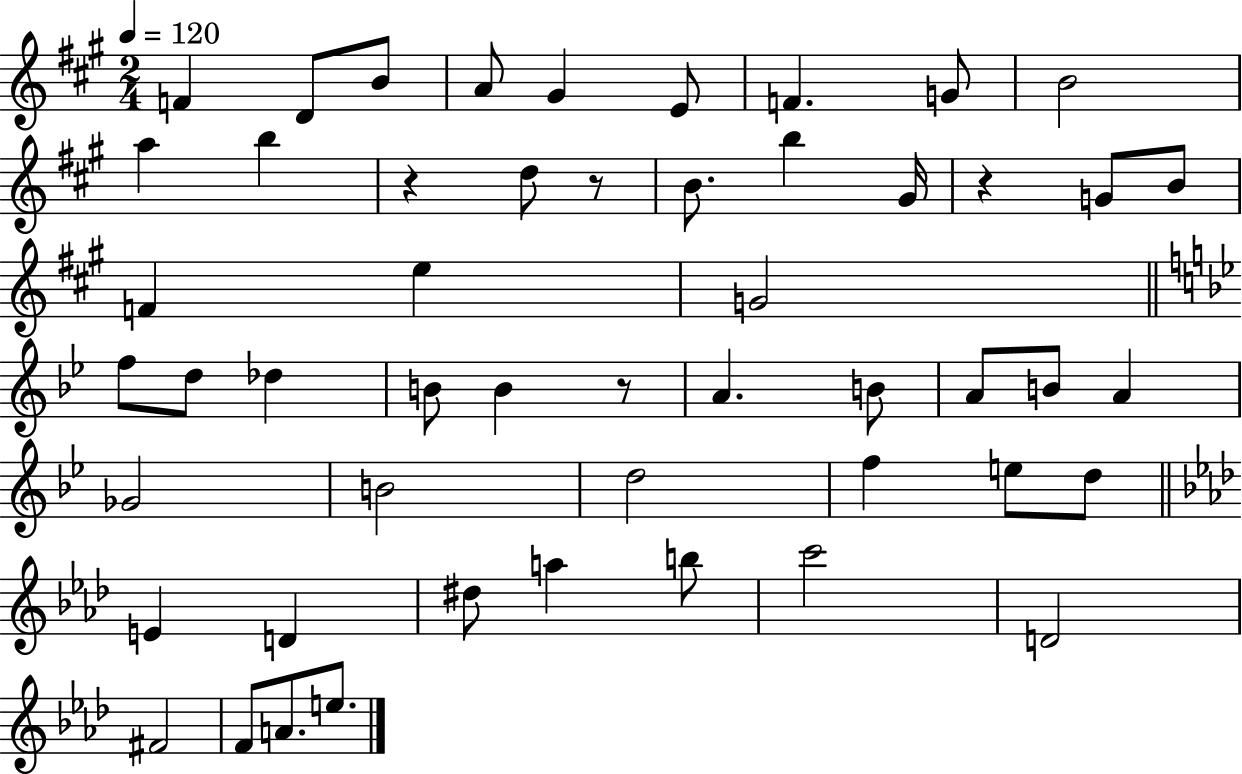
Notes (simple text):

F4/q D4/e B4/e A4/e G#4/q E4/e F4/q. G4/e B4/h A5/q B5/q R/q D5/e R/e B4/e. B5/q G#4/s R/q G4/e B4/e F4/q E5/q G4/h F5/e D5/e Db5/q B4/e B4/q R/e A4/q. B4/e A4/e B4/e A4/q Gb4/h B4/h D5/h F5/q E5/e D5/e E4/q D4/q D#5/e A5/q B5/e C6/h D4/h F#4/h F4/e A4/e. E5/e.